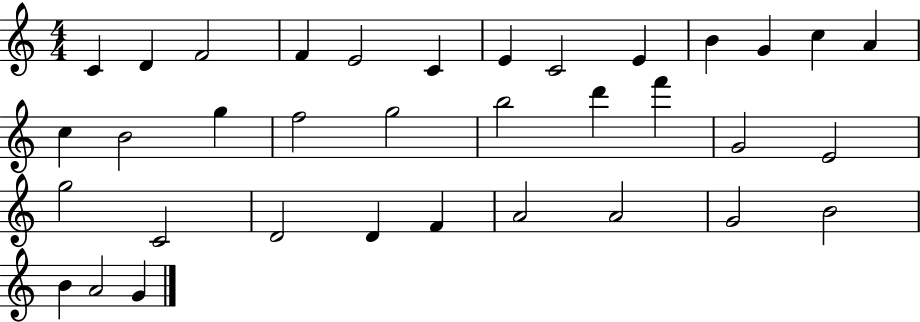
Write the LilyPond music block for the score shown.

{
  \clef treble
  \numericTimeSignature
  \time 4/4
  \key c \major
  c'4 d'4 f'2 | f'4 e'2 c'4 | e'4 c'2 e'4 | b'4 g'4 c''4 a'4 | \break c''4 b'2 g''4 | f''2 g''2 | b''2 d'''4 f'''4 | g'2 e'2 | \break g''2 c'2 | d'2 d'4 f'4 | a'2 a'2 | g'2 b'2 | \break b'4 a'2 g'4 | \bar "|."
}